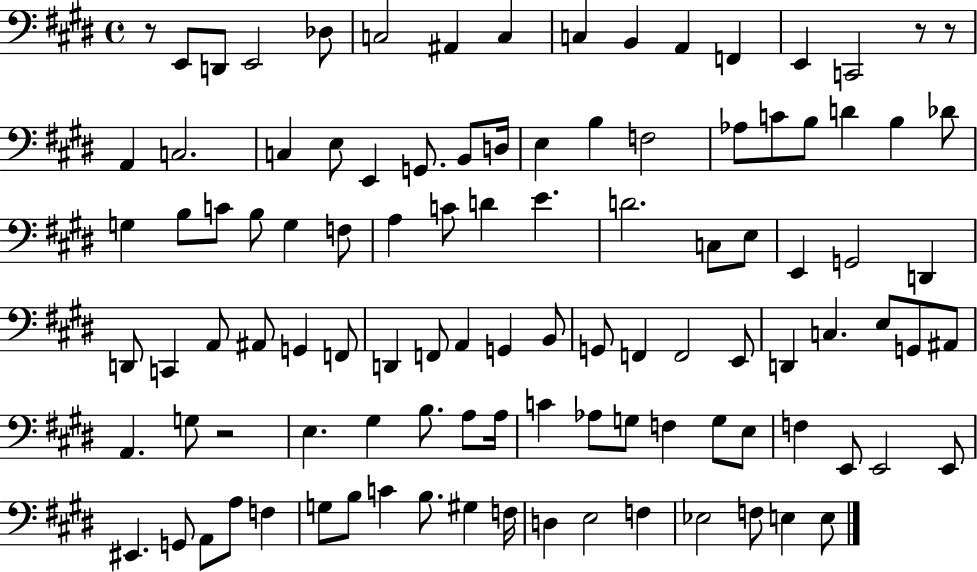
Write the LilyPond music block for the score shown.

{
  \clef bass
  \time 4/4
  \defaultTimeSignature
  \key e \major
  r8 e,8 d,8 e,2 des8 | c2 ais,4 c4 | c4 b,4 a,4 f,4 | e,4 c,2 r8 r8 | \break a,4 c2. | c4 e8 e,4 g,8. b,8 d16 | e4 b4 f2 | aes8 c'8 b8 d'4 b4 des'8 | \break g4 b8 c'8 b8 g4 f8 | a4 c'8 d'4 e'4. | d'2. c8 e8 | e,4 g,2 d,4 | \break d,8 c,4 a,8 ais,8 g,4 f,8 | d,4 f,8 a,4 g,4 b,8 | g,8 f,4 f,2 e,8 | d,4 c4. e8 g,8 ais,8 | \break a,4. g8 r2 | e4. gis4 b8. a8 a16 | c'4 aes8 g8 f4 g8 e8 | f4 e,8 e,2 e,8 | \break eis,4. g,8 a,8 a8 f4 | g8 b8 c'4 b8. gis4 f16 | d4 e2 f4 | ees2 f8 e4 e8 | \break \bar "|."
}